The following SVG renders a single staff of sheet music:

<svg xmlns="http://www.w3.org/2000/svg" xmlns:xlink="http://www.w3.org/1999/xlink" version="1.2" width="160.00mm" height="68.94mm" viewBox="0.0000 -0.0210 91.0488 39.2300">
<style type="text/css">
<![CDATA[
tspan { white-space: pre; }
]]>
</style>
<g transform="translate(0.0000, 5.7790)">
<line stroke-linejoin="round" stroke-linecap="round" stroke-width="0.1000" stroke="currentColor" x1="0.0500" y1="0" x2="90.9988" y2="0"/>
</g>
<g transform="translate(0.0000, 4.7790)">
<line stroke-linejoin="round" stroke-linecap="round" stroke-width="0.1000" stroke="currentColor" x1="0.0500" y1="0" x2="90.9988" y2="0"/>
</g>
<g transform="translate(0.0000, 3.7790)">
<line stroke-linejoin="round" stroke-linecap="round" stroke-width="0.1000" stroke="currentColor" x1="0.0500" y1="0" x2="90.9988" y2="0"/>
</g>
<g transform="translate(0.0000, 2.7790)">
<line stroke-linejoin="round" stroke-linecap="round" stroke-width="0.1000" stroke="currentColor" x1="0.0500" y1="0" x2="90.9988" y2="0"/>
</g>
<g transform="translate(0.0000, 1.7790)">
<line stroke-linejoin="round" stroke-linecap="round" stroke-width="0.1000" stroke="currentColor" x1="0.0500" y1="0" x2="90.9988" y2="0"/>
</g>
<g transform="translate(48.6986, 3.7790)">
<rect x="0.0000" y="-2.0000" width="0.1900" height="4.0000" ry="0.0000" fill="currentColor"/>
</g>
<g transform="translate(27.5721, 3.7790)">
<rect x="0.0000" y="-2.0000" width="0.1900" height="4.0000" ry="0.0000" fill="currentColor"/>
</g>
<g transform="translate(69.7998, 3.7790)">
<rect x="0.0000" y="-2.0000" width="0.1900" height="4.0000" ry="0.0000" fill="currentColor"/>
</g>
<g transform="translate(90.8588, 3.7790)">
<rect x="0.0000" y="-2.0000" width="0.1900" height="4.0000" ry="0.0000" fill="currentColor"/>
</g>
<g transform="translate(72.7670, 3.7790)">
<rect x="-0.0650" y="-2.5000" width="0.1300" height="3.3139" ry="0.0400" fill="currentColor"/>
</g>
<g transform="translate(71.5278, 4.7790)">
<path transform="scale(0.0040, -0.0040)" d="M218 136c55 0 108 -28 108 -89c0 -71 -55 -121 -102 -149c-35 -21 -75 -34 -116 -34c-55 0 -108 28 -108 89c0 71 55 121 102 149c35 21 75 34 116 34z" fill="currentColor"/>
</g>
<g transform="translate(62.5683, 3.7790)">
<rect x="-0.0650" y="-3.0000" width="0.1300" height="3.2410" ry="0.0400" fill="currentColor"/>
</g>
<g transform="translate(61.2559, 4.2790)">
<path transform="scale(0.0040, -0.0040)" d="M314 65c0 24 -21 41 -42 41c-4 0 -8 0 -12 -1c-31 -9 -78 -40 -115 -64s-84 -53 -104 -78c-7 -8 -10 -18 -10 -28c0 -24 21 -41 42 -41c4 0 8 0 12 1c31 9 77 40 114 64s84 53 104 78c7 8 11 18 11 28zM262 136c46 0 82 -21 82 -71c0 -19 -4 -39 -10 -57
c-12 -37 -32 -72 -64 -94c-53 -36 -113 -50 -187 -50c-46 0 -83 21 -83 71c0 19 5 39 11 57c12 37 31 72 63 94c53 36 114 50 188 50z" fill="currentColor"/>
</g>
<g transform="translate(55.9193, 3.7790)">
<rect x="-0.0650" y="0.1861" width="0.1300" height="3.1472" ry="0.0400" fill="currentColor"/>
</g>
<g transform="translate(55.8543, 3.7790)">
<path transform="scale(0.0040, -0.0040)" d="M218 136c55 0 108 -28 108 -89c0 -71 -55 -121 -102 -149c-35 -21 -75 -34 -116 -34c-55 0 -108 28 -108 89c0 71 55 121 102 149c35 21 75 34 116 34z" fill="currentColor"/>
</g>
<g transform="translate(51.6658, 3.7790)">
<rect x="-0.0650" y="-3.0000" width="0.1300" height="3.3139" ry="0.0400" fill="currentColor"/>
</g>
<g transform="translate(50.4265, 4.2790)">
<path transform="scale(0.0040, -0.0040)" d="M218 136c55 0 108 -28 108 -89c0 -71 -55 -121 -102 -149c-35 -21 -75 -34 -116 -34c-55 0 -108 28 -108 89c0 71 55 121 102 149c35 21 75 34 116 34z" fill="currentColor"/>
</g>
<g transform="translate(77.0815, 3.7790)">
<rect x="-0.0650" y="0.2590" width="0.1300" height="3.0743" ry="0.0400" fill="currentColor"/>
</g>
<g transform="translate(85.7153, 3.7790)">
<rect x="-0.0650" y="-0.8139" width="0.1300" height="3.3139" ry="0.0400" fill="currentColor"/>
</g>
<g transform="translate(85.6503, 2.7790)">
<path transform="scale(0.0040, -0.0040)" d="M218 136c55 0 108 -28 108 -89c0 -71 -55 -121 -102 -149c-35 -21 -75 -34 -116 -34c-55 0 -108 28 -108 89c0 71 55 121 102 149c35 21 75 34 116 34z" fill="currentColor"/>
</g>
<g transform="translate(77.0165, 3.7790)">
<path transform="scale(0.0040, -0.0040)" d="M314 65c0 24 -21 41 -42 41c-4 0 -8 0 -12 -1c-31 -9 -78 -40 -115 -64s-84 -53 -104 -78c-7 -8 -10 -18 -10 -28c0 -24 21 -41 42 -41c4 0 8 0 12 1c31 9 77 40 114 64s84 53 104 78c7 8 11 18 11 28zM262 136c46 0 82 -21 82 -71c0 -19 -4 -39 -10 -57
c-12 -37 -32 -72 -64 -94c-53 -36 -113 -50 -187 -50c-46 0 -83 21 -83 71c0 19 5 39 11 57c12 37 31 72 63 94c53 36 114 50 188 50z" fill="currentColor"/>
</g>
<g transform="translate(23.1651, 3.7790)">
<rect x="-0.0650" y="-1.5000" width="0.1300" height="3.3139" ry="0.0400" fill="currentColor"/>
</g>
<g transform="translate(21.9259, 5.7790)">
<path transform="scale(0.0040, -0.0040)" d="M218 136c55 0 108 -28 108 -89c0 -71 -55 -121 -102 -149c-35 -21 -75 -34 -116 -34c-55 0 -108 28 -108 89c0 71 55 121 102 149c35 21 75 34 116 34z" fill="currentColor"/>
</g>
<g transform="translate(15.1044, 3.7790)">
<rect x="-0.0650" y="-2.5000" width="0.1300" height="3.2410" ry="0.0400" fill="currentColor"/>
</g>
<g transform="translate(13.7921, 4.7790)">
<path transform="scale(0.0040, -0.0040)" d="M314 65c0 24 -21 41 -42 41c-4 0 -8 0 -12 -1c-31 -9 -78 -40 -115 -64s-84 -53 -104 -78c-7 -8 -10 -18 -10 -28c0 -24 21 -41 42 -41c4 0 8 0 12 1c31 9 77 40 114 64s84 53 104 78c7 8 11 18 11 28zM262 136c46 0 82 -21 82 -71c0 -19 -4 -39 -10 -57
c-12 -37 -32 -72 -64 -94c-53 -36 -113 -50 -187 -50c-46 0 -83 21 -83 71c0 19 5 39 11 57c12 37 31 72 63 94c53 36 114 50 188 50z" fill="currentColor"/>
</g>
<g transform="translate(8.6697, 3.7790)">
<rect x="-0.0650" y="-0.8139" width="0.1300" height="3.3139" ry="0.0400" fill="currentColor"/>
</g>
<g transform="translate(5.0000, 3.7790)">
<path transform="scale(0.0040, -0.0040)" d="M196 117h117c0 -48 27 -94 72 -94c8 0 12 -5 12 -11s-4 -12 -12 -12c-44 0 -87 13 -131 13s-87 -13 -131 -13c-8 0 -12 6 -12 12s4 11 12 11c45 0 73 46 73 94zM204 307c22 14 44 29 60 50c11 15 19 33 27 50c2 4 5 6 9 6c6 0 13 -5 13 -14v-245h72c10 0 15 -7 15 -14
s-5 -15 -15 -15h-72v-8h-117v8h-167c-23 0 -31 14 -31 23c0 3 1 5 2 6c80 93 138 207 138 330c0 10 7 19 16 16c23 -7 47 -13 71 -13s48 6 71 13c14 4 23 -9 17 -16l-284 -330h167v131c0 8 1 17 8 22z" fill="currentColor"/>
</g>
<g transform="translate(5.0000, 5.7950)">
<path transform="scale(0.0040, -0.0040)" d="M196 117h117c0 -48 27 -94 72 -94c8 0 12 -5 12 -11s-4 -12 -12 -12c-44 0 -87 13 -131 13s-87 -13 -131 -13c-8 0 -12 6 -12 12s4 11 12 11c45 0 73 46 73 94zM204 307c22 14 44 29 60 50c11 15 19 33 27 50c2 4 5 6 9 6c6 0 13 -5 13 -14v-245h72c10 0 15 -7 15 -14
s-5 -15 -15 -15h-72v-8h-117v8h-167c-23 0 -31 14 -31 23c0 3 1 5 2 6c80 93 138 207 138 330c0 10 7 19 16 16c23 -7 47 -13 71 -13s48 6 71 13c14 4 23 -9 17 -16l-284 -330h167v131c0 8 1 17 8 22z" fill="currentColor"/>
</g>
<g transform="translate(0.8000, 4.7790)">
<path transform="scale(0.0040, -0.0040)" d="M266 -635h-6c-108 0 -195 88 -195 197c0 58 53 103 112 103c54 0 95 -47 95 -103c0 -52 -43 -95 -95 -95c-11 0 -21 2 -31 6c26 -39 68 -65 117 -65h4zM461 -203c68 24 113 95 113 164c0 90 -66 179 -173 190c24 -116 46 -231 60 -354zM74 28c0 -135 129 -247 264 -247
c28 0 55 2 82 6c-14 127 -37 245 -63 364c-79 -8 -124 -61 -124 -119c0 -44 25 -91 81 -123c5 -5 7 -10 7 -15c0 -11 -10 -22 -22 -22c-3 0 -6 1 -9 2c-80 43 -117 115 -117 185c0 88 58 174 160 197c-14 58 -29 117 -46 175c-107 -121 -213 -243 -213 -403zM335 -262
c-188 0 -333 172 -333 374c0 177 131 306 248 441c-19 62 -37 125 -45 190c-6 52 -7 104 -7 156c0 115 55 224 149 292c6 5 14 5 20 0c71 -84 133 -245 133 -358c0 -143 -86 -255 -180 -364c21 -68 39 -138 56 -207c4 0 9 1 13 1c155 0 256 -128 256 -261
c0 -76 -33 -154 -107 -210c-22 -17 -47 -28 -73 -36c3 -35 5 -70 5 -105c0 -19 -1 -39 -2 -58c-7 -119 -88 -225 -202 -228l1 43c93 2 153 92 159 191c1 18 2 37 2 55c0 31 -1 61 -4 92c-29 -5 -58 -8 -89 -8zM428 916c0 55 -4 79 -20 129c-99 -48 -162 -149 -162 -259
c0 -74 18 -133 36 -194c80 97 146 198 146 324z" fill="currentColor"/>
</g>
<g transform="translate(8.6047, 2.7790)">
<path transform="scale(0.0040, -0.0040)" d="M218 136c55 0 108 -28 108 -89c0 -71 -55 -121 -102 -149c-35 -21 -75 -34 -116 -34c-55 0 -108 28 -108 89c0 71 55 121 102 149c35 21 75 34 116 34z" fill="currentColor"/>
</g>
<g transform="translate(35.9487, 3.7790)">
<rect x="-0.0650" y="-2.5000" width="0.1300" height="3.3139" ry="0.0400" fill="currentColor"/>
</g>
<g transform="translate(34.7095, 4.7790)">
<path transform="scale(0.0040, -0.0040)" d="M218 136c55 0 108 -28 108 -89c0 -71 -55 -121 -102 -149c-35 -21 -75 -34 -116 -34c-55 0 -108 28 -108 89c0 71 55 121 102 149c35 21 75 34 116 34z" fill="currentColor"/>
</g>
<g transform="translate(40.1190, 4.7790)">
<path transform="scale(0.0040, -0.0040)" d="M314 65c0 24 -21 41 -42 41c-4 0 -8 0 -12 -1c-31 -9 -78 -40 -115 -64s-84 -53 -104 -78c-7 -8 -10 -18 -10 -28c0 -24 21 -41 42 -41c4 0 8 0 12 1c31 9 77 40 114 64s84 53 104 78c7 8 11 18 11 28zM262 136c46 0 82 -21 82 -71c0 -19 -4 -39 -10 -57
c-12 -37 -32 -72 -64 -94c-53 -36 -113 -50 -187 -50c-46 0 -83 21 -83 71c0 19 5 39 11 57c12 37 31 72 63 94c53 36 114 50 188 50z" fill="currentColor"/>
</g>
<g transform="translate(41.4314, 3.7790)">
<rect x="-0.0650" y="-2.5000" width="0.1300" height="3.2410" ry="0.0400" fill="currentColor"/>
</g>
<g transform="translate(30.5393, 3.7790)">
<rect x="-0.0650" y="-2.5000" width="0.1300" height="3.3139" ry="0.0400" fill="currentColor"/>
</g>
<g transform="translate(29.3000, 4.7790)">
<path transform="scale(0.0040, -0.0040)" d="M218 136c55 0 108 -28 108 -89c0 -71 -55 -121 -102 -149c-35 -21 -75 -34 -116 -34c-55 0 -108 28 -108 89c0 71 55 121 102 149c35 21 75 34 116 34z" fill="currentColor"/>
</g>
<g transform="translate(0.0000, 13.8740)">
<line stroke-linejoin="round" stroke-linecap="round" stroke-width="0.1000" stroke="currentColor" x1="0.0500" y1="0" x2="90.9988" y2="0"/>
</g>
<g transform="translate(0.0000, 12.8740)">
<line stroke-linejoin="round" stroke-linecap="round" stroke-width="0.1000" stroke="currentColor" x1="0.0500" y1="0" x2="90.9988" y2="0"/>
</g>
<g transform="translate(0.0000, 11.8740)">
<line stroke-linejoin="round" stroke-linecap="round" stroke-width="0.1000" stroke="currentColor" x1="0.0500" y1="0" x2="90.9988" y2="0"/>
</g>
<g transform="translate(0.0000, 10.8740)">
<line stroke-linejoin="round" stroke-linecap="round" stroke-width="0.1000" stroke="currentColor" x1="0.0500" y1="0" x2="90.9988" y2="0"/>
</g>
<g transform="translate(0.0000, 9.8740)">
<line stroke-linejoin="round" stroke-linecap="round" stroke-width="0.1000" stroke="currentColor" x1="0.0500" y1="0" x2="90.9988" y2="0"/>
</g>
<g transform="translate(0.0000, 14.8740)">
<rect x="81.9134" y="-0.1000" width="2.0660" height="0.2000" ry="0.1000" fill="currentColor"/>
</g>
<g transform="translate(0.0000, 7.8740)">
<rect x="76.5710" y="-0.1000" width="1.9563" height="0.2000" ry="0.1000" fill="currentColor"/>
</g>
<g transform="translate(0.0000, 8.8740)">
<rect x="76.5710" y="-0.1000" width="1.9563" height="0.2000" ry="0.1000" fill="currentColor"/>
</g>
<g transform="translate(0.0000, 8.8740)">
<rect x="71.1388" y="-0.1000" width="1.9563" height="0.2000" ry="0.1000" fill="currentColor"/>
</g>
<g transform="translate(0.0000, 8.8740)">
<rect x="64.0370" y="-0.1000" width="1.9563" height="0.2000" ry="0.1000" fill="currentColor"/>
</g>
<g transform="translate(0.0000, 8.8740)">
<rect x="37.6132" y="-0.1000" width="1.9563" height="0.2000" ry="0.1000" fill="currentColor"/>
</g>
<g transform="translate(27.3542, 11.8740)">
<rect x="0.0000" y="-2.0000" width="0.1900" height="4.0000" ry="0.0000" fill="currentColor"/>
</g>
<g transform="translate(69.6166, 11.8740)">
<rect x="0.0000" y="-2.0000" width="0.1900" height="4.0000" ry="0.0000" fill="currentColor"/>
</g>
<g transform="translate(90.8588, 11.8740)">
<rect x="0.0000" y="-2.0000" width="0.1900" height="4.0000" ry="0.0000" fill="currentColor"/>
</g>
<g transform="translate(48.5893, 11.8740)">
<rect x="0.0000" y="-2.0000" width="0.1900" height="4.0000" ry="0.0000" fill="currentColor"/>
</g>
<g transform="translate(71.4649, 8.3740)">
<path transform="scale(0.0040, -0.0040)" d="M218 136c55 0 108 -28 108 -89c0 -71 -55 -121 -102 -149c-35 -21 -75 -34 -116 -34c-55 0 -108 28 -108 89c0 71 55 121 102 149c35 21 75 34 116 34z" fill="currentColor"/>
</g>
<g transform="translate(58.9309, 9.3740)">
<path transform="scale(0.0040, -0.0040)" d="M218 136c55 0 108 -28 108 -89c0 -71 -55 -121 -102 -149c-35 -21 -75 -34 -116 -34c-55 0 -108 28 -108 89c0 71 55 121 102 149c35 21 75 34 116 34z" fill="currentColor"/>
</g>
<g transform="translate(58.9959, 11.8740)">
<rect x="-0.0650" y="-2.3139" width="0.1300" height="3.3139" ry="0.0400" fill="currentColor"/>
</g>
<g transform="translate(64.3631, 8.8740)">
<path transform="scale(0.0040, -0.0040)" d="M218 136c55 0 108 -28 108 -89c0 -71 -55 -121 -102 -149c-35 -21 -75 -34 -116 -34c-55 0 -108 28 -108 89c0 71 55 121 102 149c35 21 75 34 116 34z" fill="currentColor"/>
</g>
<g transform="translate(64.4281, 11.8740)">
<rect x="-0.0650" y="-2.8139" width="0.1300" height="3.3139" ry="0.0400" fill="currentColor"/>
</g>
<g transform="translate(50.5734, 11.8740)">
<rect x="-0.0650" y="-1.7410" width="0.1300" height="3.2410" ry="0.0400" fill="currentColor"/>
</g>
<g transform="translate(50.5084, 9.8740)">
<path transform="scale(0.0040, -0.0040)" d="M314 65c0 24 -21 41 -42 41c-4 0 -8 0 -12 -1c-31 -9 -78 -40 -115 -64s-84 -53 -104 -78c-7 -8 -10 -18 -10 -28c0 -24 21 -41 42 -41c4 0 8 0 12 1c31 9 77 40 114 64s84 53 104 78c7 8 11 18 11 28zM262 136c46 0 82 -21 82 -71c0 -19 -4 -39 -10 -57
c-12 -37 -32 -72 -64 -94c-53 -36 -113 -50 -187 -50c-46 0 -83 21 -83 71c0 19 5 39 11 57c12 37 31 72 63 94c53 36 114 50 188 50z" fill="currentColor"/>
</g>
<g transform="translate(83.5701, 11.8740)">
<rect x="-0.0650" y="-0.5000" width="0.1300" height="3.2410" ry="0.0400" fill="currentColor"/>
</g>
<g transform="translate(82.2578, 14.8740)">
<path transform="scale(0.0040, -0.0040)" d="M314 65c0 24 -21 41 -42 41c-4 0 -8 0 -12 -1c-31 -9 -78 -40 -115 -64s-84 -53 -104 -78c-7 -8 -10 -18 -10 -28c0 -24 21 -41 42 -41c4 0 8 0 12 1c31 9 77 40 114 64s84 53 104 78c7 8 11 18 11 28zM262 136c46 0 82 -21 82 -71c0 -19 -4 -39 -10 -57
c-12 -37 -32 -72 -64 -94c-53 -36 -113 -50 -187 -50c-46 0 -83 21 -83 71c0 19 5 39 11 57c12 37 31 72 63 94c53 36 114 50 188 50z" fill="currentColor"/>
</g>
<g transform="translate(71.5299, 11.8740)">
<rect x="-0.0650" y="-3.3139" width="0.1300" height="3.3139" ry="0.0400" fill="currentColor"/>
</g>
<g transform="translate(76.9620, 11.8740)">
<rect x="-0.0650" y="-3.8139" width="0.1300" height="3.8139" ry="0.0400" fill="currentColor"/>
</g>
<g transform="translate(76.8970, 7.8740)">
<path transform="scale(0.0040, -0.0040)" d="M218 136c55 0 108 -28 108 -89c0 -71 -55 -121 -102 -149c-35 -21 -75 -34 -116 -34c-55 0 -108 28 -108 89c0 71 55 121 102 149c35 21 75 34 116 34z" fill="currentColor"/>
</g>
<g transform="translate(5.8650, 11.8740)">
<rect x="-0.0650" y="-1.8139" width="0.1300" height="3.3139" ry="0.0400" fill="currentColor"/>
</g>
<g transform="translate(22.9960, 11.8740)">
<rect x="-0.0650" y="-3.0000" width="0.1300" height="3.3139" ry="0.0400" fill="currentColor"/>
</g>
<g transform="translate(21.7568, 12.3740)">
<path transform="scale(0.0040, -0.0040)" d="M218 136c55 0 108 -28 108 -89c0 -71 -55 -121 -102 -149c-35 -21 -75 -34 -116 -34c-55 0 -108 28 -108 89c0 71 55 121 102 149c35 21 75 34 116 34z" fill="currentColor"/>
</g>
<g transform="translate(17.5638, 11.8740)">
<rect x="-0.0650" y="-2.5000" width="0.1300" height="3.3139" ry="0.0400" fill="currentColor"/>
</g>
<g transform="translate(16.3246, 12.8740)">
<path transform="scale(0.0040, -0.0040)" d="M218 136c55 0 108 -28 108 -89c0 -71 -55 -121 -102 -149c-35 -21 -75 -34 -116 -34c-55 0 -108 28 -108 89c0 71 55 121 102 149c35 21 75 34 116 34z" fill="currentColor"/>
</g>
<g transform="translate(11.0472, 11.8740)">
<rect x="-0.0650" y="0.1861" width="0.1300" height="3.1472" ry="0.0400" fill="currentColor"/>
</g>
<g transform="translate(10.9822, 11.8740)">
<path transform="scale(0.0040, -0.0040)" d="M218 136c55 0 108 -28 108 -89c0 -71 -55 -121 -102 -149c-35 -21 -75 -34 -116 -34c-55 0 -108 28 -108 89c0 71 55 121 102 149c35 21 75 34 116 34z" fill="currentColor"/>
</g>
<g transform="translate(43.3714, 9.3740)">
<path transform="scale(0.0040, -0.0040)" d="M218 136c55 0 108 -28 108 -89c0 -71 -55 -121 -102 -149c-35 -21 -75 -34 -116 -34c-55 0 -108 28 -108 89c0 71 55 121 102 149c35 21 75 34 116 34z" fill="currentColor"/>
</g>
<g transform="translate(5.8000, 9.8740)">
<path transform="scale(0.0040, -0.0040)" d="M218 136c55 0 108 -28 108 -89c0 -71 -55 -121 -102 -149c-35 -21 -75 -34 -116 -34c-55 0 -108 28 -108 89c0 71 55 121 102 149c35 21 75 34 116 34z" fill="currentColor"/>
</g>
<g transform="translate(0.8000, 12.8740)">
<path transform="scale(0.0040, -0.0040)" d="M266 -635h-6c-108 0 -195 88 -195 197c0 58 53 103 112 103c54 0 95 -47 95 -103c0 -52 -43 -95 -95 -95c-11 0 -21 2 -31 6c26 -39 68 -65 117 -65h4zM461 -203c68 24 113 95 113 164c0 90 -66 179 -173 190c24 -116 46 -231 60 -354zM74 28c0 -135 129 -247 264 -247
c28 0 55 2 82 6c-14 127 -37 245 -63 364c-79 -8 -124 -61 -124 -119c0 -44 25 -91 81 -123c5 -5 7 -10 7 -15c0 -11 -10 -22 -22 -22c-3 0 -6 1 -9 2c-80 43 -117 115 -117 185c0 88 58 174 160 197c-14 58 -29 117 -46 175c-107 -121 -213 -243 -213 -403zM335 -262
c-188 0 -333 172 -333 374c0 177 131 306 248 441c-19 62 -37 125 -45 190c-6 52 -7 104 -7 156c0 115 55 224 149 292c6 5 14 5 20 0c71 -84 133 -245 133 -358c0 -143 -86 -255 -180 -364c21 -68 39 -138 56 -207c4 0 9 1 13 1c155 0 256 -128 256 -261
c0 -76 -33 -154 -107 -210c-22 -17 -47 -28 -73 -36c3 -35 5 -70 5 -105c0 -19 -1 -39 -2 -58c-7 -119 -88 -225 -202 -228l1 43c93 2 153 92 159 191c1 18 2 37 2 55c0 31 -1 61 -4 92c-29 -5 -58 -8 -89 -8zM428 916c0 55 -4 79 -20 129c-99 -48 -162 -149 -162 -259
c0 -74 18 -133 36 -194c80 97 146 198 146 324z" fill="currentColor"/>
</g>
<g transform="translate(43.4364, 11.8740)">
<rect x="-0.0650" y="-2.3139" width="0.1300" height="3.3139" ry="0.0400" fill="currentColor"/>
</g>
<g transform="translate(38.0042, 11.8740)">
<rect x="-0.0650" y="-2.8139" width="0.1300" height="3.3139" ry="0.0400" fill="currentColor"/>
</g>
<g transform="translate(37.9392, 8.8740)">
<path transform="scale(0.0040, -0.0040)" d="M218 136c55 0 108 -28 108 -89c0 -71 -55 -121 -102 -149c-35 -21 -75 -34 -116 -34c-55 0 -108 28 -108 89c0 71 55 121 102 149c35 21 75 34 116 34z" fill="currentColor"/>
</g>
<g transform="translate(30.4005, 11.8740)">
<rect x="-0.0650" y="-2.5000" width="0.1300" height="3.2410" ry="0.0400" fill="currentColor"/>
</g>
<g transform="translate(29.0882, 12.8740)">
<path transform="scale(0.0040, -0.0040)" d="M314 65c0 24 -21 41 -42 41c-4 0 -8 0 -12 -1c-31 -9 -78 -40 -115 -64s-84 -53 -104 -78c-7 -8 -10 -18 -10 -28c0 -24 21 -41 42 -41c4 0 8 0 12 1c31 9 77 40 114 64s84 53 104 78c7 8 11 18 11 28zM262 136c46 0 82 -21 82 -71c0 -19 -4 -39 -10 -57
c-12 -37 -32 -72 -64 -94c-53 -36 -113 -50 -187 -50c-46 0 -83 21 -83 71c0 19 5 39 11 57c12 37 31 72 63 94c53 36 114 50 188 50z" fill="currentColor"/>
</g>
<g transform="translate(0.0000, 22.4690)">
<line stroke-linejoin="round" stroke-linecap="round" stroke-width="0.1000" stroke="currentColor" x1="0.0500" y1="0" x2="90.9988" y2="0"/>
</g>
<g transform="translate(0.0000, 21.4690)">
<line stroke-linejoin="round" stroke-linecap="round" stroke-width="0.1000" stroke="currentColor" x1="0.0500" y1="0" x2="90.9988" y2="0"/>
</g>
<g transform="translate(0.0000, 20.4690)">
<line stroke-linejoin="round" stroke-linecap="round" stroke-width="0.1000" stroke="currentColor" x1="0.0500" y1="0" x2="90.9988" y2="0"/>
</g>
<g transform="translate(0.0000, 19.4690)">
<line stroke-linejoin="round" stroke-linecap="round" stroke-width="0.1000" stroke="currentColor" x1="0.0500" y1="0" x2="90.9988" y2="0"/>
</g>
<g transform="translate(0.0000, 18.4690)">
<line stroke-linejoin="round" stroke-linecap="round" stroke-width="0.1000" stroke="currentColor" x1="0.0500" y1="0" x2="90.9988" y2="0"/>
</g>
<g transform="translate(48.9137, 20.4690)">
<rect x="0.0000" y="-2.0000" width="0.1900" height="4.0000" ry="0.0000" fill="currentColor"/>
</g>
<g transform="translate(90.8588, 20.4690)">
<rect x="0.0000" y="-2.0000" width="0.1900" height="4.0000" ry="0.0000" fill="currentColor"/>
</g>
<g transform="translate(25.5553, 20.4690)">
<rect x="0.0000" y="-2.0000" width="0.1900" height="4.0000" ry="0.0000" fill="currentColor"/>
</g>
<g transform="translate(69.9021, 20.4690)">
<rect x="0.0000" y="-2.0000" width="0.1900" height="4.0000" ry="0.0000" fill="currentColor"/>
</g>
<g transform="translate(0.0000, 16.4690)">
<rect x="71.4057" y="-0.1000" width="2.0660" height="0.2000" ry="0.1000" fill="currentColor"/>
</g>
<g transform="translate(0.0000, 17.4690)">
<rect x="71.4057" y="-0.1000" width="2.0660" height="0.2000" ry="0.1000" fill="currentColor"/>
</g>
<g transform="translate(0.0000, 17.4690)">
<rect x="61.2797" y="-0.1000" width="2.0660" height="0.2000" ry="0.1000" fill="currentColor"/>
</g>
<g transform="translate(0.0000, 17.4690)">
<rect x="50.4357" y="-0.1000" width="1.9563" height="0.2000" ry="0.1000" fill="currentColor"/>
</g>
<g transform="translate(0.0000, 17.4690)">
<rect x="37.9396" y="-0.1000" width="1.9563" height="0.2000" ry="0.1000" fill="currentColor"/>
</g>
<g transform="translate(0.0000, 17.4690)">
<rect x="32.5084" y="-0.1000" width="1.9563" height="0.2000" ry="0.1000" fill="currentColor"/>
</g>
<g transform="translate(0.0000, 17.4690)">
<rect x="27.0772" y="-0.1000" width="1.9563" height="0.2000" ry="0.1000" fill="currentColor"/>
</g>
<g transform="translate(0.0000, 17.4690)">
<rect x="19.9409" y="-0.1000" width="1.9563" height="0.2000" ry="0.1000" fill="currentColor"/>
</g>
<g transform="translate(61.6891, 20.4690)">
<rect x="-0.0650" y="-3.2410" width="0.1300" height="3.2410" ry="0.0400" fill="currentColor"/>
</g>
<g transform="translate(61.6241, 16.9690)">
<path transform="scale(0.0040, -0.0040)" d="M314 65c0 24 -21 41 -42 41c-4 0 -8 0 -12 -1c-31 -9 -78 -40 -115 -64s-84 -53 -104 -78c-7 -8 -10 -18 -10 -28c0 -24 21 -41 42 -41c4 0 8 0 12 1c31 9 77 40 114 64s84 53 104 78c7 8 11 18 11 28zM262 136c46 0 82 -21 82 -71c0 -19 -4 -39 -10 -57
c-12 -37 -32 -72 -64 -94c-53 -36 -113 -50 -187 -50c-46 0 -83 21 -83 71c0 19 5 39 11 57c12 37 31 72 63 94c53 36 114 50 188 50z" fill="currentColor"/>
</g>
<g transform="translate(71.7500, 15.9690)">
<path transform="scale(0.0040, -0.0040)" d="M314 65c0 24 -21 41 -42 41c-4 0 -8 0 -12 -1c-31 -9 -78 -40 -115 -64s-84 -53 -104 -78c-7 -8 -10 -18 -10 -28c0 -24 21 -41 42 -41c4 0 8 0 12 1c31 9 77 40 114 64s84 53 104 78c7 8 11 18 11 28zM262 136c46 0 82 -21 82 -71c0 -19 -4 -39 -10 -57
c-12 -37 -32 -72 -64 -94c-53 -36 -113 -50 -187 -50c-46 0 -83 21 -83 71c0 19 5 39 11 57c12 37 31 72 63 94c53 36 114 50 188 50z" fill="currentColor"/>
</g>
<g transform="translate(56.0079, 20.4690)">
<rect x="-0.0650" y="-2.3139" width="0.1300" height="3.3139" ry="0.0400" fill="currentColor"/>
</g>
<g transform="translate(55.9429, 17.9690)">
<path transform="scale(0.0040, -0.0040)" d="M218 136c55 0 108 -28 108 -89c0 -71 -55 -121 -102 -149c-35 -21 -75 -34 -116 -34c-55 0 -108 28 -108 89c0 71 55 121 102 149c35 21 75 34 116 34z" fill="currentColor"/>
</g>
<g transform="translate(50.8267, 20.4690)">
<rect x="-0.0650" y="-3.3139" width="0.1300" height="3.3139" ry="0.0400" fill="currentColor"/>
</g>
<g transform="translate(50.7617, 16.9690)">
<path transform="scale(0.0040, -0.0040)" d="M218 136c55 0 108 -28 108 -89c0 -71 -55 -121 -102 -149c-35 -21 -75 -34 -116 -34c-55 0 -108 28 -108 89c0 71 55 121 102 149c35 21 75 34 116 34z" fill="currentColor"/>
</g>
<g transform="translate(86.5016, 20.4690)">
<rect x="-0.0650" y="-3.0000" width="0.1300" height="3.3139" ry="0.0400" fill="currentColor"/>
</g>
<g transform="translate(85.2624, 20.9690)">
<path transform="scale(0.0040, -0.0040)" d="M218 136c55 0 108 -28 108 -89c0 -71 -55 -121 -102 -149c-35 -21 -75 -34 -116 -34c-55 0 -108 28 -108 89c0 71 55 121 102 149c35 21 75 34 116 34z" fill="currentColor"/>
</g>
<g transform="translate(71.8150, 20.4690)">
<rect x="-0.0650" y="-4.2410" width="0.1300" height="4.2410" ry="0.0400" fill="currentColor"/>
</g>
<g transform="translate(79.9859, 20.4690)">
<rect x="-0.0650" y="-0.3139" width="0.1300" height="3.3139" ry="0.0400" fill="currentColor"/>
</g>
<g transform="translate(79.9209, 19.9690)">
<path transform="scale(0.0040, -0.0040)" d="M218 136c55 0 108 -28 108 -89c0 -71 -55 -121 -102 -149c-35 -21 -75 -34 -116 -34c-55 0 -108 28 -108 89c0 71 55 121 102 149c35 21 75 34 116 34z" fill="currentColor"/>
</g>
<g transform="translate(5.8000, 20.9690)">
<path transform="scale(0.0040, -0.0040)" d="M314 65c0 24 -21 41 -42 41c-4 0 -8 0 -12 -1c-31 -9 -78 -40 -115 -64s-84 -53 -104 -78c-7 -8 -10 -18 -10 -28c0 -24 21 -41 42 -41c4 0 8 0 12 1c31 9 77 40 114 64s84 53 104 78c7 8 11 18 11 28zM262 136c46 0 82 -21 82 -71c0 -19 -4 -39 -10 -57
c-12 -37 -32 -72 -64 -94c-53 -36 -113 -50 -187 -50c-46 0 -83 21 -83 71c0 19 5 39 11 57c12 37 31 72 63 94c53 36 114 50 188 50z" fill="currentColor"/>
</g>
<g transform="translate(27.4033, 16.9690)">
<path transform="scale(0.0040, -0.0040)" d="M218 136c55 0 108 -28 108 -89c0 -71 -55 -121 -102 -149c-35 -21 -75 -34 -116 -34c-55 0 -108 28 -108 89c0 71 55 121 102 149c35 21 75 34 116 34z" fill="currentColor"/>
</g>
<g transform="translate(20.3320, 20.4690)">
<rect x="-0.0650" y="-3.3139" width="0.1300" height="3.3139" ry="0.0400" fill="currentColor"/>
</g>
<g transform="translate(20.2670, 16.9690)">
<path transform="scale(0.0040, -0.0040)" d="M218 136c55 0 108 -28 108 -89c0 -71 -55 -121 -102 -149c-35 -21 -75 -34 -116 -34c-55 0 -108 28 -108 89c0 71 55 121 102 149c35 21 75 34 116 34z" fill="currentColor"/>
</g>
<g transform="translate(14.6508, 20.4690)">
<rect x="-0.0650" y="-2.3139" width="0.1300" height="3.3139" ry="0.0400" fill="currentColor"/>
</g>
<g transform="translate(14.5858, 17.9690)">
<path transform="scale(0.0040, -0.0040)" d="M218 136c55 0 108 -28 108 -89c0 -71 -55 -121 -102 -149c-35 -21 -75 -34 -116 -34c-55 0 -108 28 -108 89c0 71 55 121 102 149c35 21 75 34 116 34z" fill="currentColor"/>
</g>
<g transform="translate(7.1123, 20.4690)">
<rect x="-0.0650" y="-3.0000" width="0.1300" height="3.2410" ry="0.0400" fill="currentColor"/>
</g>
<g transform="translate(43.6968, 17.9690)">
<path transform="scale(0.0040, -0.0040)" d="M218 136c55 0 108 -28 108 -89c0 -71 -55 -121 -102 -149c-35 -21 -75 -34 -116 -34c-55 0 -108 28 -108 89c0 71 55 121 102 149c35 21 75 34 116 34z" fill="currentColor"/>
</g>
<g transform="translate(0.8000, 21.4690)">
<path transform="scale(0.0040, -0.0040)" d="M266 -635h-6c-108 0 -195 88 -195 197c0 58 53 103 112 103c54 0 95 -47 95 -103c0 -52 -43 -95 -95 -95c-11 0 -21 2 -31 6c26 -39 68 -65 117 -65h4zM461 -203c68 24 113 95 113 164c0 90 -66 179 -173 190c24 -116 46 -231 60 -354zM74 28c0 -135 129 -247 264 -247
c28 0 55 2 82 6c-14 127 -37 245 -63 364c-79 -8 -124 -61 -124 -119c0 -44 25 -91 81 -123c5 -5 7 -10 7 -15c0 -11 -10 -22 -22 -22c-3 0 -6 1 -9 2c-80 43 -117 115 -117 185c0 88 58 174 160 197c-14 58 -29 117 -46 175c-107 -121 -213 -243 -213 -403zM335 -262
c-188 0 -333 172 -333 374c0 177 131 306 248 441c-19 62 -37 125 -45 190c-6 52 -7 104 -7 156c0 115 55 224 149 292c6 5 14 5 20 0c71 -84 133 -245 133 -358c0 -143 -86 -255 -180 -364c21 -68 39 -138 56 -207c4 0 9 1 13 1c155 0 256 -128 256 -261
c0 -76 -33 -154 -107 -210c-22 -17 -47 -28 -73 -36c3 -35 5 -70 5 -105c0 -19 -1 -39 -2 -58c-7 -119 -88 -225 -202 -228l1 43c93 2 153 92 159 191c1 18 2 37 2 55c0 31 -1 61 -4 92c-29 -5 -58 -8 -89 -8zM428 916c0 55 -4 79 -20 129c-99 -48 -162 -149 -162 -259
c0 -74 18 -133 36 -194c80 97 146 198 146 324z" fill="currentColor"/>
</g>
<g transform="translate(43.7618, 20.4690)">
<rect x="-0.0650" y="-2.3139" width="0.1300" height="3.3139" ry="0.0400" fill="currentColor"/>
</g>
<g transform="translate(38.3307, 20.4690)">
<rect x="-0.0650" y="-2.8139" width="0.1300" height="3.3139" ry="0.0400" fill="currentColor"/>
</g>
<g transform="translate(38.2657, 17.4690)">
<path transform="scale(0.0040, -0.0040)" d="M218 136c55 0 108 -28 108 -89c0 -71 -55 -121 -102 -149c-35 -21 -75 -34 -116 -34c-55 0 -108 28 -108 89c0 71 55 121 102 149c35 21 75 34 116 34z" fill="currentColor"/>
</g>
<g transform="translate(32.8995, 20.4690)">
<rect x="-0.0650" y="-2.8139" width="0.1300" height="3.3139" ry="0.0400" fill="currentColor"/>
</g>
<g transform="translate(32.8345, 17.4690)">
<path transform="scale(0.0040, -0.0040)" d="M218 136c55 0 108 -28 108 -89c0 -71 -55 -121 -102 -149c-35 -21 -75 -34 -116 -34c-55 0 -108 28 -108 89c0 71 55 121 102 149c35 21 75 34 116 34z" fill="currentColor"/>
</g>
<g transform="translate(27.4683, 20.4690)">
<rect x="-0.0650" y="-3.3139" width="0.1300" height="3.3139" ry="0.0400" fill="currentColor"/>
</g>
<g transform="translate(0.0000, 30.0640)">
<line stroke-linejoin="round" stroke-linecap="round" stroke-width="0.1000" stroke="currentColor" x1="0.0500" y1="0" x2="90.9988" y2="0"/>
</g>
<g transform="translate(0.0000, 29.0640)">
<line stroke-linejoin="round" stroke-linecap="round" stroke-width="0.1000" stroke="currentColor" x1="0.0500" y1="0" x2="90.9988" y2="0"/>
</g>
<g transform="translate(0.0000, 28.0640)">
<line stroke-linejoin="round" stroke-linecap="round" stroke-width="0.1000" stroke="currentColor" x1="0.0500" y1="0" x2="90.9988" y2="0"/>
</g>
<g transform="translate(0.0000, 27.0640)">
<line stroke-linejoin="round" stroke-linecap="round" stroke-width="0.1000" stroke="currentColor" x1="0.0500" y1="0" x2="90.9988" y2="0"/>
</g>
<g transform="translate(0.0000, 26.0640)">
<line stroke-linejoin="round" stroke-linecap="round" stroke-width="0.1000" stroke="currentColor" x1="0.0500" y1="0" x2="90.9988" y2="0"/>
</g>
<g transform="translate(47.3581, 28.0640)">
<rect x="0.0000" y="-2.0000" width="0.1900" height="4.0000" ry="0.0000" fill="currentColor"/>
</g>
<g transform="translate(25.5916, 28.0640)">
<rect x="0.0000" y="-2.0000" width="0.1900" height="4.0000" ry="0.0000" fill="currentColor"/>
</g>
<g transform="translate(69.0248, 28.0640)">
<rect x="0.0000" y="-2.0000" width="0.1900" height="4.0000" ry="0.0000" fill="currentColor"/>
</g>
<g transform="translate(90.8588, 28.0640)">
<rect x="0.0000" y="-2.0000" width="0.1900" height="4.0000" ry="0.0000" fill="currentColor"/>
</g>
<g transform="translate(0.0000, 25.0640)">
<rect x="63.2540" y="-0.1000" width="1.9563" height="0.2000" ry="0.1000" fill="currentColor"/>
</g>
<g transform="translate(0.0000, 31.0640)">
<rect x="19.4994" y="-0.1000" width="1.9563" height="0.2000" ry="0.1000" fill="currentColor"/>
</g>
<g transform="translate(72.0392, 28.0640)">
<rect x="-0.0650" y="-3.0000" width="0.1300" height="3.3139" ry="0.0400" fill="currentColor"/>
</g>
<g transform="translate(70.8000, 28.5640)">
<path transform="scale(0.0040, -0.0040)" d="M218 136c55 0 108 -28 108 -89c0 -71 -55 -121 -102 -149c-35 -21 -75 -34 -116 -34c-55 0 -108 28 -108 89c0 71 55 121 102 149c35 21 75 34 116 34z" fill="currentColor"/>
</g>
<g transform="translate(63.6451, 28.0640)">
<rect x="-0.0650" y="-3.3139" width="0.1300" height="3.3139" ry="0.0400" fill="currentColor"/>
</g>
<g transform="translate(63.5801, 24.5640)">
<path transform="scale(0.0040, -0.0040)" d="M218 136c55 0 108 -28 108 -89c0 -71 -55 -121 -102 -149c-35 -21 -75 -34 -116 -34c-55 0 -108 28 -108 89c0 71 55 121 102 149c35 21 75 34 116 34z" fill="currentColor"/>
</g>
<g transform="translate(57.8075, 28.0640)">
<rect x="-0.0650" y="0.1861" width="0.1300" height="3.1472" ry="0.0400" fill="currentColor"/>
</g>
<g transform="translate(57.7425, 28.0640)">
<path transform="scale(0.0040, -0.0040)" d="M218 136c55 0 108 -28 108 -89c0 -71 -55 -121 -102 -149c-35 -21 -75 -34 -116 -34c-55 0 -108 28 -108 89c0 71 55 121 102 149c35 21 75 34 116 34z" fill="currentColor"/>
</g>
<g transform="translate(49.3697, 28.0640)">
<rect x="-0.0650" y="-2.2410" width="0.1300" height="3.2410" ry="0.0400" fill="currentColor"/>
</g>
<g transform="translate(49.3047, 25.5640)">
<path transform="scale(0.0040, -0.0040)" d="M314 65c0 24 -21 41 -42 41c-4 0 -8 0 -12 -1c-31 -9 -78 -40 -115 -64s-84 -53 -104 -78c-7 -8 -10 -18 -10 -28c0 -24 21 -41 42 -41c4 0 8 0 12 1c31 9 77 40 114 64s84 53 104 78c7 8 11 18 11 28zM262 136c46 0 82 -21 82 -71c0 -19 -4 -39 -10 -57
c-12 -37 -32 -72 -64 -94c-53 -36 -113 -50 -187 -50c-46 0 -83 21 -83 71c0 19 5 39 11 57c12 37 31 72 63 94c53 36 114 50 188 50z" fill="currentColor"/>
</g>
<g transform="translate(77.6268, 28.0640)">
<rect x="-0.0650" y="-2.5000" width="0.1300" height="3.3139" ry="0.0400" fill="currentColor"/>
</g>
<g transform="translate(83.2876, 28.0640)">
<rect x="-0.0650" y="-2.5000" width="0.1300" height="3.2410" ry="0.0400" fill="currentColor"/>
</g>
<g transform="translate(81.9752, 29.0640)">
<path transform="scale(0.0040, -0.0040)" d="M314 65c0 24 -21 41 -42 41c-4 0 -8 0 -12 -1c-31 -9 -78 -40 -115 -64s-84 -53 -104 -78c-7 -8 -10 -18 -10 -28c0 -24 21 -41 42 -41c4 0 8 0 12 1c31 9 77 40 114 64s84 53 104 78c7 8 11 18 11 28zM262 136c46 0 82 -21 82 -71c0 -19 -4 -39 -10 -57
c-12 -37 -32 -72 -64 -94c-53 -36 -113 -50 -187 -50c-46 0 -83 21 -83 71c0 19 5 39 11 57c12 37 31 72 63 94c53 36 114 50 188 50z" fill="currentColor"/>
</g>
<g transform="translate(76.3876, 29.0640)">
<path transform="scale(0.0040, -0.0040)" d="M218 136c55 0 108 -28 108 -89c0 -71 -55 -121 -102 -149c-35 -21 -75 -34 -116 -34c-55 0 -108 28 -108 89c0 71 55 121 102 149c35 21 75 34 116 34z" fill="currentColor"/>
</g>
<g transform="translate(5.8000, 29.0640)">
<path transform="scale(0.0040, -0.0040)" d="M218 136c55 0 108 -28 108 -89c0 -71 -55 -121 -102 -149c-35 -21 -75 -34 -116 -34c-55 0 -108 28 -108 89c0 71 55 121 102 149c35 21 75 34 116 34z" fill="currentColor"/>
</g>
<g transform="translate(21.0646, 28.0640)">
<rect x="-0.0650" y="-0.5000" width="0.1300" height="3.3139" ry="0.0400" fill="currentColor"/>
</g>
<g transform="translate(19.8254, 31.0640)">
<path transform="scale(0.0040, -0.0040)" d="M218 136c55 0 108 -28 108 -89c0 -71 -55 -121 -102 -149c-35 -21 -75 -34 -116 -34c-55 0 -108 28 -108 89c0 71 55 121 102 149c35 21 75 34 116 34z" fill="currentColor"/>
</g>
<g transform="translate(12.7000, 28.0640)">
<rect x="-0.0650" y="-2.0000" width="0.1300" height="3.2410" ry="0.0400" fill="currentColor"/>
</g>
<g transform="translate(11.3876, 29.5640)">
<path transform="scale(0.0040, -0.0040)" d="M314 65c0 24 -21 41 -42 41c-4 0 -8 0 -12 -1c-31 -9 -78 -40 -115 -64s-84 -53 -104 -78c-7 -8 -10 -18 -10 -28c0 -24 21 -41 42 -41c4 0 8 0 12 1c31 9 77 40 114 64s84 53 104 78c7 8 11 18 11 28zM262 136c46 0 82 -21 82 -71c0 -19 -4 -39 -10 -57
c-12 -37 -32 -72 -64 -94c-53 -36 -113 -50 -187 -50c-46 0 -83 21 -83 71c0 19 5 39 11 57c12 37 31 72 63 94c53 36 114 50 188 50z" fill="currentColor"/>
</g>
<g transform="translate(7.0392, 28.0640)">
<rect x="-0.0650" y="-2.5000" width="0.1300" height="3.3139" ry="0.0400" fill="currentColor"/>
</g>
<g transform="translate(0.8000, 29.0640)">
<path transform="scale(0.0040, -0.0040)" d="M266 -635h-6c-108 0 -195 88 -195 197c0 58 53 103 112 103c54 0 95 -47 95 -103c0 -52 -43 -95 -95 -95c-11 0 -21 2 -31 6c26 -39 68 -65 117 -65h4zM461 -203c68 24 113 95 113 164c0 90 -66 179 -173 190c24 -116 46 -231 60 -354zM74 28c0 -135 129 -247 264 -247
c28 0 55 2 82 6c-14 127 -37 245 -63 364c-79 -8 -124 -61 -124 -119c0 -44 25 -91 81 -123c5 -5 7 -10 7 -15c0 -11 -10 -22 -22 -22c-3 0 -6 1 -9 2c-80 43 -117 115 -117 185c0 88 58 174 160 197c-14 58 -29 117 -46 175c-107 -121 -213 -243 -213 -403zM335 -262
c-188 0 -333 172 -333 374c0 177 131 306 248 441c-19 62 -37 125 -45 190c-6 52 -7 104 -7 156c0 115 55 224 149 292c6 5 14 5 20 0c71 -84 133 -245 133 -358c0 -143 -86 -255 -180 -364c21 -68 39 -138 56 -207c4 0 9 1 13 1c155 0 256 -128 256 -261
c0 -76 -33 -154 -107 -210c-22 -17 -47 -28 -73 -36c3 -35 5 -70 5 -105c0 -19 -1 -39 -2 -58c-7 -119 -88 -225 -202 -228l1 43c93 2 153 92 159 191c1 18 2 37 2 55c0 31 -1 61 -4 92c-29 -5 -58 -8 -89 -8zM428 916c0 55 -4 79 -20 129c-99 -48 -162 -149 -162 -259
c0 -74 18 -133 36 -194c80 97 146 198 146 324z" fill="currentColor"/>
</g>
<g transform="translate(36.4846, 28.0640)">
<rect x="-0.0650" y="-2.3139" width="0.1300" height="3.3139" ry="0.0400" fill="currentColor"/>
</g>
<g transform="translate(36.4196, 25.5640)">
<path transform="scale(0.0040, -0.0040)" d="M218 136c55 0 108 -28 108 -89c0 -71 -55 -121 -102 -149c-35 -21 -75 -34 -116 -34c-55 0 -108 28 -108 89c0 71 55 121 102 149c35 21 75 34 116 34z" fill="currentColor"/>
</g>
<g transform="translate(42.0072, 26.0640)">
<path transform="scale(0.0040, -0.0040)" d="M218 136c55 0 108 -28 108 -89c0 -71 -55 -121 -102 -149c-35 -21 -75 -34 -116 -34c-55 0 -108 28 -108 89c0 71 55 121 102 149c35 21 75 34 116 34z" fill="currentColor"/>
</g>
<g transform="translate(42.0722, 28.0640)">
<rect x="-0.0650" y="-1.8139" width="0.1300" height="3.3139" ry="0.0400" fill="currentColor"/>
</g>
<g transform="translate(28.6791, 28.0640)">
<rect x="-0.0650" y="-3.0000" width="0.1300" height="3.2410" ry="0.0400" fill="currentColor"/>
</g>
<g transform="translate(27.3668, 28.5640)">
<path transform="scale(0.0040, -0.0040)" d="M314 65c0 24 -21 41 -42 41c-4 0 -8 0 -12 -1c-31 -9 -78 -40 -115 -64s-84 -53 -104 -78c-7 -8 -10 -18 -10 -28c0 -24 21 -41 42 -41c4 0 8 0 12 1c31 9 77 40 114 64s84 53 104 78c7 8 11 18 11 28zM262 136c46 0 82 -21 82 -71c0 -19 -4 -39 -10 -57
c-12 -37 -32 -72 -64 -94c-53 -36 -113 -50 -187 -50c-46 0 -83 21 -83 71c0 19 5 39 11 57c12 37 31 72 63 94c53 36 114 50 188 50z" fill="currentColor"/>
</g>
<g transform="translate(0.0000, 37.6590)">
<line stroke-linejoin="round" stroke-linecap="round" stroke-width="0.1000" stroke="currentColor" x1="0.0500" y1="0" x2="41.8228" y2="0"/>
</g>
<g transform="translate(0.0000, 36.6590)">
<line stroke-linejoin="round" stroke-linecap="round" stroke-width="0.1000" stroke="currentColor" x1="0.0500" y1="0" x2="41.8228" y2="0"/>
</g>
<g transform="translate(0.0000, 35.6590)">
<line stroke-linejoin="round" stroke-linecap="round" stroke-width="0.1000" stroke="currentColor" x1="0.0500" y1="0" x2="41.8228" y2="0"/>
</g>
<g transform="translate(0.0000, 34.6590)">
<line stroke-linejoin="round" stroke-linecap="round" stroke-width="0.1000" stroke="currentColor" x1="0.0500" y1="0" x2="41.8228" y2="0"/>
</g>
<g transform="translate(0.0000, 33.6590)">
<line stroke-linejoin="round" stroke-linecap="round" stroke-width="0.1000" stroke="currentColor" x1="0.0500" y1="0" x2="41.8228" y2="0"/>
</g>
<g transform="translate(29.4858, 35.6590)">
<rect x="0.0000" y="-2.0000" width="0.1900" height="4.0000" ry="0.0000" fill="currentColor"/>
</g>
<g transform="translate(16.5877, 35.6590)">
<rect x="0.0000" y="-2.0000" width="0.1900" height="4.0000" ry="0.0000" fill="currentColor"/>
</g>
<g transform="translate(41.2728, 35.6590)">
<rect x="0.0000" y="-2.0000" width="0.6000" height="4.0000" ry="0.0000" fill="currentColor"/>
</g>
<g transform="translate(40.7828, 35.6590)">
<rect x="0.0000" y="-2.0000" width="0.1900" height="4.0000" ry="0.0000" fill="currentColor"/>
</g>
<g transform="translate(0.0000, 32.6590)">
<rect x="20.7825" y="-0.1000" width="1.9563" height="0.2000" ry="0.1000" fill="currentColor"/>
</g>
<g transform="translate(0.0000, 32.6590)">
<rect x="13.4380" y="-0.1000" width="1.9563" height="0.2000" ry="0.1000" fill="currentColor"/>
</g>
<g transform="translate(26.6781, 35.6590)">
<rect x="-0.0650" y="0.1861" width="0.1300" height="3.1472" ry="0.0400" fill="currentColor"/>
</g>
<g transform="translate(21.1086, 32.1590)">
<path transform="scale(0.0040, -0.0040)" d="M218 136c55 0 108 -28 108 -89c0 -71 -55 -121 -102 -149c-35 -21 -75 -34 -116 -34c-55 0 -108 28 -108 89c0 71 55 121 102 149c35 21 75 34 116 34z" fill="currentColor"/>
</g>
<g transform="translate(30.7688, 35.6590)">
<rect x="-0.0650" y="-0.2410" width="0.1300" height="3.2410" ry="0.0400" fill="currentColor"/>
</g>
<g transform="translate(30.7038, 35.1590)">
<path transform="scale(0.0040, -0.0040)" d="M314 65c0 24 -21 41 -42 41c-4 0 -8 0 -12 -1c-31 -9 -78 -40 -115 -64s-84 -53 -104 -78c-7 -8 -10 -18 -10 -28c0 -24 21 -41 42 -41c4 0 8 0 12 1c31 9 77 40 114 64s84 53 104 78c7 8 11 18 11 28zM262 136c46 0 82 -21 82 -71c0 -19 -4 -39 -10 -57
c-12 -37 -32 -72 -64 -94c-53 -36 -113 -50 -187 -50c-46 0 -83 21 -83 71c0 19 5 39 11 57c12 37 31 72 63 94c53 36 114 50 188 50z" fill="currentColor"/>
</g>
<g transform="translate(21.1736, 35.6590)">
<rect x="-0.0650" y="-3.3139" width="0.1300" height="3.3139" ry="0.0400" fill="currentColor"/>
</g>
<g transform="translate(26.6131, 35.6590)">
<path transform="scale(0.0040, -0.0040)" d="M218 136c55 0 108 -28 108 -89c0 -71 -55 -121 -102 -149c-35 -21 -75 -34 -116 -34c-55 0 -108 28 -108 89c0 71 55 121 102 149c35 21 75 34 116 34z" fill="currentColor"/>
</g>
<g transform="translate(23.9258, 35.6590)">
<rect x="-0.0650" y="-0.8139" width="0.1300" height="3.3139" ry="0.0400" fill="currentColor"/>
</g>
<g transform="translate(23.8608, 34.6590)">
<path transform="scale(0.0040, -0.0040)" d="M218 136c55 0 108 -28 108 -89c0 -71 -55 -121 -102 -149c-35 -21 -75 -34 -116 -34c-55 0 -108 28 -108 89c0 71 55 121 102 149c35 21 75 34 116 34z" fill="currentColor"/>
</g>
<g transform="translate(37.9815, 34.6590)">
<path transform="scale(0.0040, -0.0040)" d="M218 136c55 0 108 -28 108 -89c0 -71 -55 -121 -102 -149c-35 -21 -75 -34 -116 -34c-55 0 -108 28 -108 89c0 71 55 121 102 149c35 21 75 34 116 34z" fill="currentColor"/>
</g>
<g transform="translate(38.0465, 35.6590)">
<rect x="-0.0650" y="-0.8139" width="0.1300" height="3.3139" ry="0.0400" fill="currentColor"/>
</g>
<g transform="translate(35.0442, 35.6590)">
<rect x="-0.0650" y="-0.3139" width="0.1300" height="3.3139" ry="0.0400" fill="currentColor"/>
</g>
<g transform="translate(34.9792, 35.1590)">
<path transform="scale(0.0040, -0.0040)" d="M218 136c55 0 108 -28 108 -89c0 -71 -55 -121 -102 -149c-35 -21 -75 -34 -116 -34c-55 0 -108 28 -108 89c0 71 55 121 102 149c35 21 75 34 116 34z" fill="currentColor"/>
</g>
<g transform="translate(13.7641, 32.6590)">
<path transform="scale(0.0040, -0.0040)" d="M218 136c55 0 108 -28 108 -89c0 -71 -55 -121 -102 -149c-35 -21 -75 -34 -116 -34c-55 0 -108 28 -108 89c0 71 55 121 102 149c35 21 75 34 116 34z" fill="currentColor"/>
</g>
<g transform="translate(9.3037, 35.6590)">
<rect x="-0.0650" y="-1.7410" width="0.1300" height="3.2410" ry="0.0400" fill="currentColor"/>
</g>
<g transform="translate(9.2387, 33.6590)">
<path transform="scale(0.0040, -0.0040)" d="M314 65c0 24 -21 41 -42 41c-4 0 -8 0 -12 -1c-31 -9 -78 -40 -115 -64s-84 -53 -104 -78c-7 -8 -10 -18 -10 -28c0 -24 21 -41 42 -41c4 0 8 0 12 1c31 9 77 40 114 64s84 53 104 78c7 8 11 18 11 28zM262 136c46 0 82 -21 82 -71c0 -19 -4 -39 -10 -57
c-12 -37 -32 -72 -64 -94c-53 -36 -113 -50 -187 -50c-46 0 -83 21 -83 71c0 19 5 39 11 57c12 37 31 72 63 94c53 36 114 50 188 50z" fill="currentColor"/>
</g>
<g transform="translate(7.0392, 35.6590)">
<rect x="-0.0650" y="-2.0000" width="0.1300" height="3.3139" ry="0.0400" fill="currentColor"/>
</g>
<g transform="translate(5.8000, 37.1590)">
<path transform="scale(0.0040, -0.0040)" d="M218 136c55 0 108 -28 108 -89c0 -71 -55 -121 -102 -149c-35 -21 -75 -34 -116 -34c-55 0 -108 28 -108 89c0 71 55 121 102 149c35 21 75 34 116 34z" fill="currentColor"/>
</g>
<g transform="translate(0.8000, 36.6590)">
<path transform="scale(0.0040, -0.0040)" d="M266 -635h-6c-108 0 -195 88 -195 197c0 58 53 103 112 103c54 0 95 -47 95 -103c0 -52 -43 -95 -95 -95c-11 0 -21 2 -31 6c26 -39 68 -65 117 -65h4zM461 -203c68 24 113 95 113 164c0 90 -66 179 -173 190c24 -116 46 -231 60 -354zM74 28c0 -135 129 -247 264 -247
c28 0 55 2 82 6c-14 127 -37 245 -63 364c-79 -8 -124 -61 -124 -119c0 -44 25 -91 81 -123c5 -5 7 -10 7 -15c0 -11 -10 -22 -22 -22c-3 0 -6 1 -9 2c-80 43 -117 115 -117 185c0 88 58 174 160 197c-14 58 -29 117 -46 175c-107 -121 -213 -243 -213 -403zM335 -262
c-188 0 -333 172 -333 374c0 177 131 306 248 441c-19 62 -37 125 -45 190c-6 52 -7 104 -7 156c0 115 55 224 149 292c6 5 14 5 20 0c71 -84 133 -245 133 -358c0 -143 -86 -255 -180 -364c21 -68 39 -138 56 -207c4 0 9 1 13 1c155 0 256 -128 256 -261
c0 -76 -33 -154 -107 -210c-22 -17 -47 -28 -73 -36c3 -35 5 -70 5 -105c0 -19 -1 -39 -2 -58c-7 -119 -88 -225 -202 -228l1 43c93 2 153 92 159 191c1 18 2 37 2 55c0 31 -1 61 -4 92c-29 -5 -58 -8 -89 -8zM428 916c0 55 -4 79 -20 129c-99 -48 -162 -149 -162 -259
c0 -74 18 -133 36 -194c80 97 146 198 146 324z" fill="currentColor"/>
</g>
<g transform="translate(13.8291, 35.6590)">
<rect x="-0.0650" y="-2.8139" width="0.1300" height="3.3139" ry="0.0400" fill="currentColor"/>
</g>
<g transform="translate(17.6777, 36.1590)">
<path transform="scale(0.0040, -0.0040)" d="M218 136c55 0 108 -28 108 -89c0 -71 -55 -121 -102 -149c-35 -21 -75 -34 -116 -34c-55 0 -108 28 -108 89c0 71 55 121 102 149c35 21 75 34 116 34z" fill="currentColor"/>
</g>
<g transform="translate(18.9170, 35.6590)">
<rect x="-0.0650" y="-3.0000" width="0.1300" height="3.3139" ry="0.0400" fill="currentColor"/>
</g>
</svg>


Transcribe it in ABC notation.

X:1
T:
M:4/4
L:1/8
K:C
d2 G4 E2 | G2 G2 G4 | A2 B2 A4 | G2 B4 d2 |
f2 B2 G2 A2 | G4 a2 g2 | f4 g2 a2 | b2 c'2 C4 |
A4 g2 b2 | b2 a2 a2 g2 | b2 g2 b4 | d'4 c2 A2 |
G2 F4 C2 | A4 g2 f2 | g4 B2 b2 | A2 G2 G4 |
F2 f4 a2 | A2 b2 d2 B2 | c4 c2 d2 |]